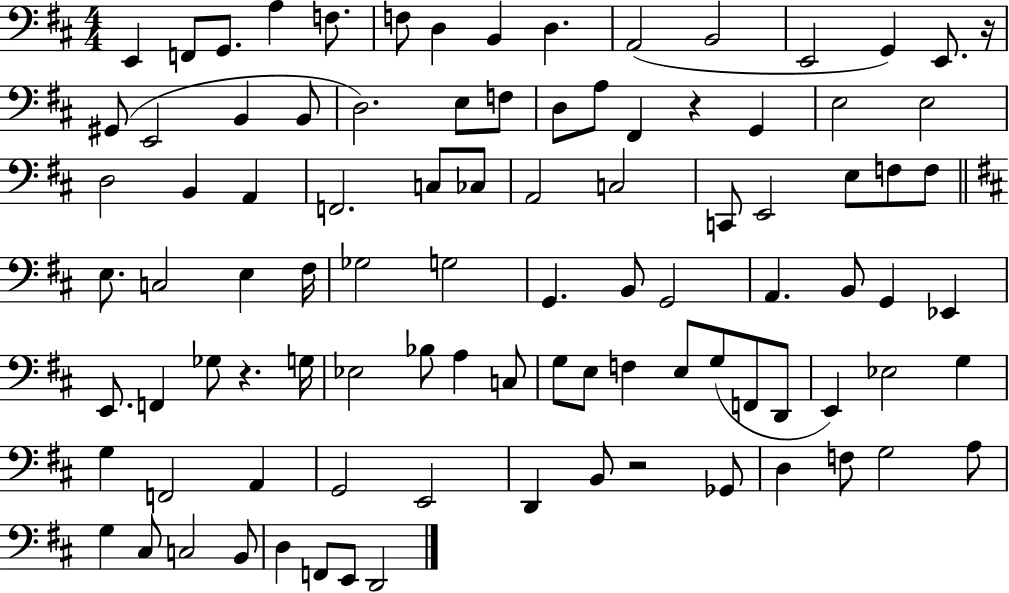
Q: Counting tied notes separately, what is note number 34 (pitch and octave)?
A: A2